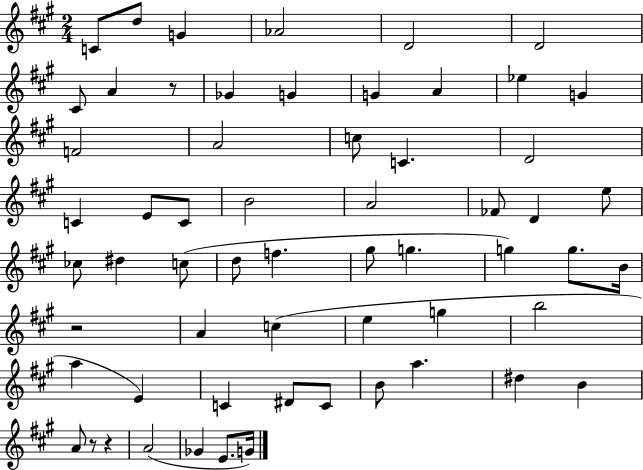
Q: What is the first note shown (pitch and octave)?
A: C4